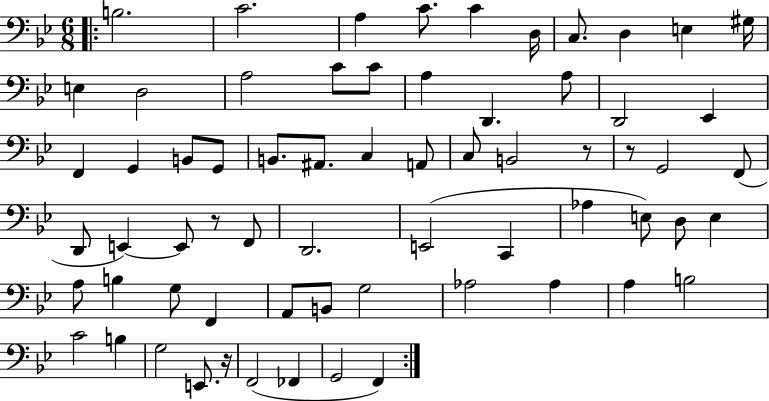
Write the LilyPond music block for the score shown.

{
  \clef bass
  \numericTimeSignature
  \time 6/8
  \key bes \major
  \repeat volta 2 { \bar ".|:" b2. | c'2. | a4 c'8. c'4 d16 | c8. d4 e4 gis16 | \break e4 d2 | a2 c'8 c'8 | a4 d,4. a8 | d,2 ees,4 | \break f,4 g,4 b,8 g,8 | b,8. ais,8. c4 a,8 | c8 b,2 r8 | r8 g,2 f,8( | \break d,8 e,4~) e,8 r8 f,8 | d,2. | e,2( c,4 | aes4 e8) d8 e4 | \break a8 b4 g8 f,4 | a,8 b,8 g2 | aes2 aes4 | a4 b2 | \break c'2 b4 | g2 e,8. r16 | f,2( fes,4 | g,2 f,4) | \break }
}